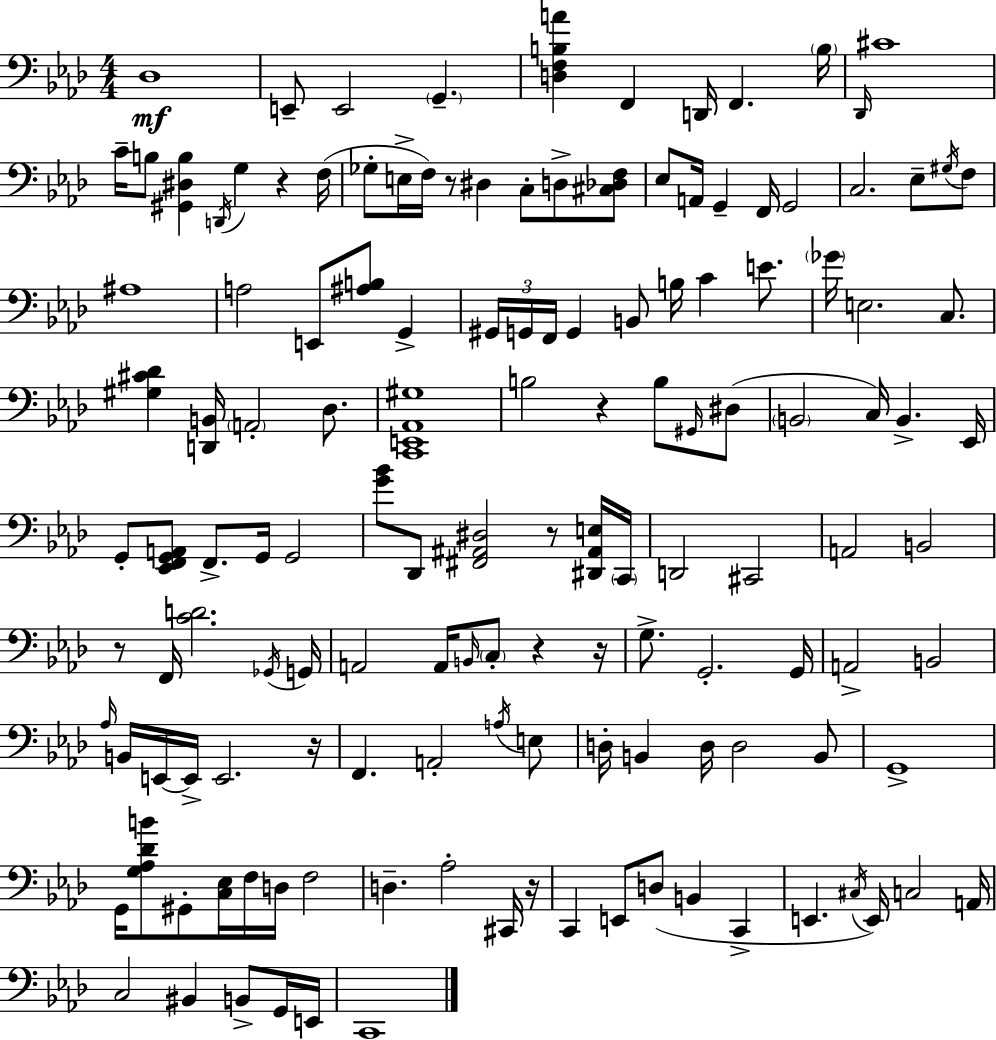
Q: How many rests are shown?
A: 9